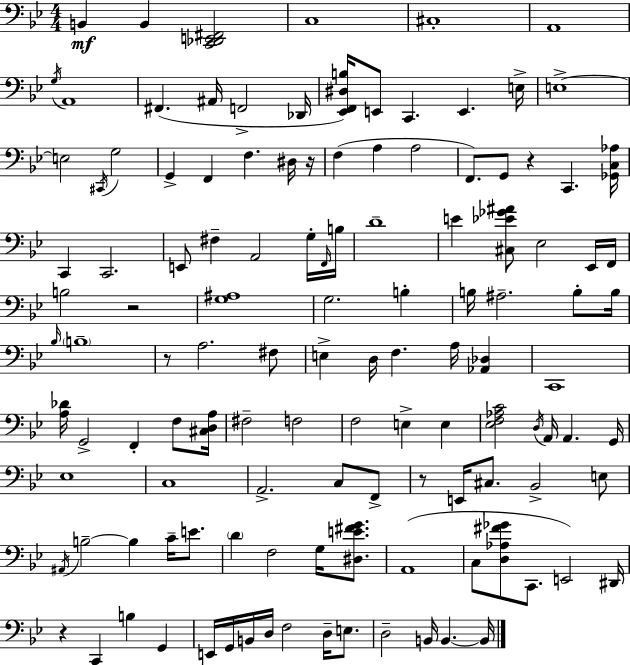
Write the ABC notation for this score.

X:1
T:
M:4/4
L:1/8
K:Gm clef=bass
!mf!=B,,2 =B,,2 [C,,_D,,=E,,^F,,]4 | C,8 | .^C,8 | A,,8 |
{/G,/2} A,,8 | (^F,,3 ^A,,/2 !accent!=F,,4 _D,,/2 | [E,,F,,^D,=B,]/2) =E,, C,,3 =E,,3 !accent!=E,/2 | !accent!=E,8- |
=E,4 {/^C,,/2} G,4 | !accent!G,,2 F,,2 F,3 ^D,/2 z/2 | (F,2 A,2 A,4 | F,,3/2) G,, z2 C,,3 [_G,,C,_A,]/2 |
C,,2 C,,6 | =E,, !tenuto!^F,2 A,,4 .G,/2 {=F,,/2} =B,/2 | !tenuto!D8 | =E2 [^C,_E_G^A] _E,4 _E,,/2 F,,/2 |
=B,4 z4 | [G,^A,]8 | G,6 .=B,2 | =B,/2 !tenuto!^A,6 .=B, =B,/2 |
{B,/2} !tenuto!=B,8 | z A,6 ^F, | !accent!=E,2 D,/2 F,3 A,/2 [_A,,_D,]2 | C,,8 |
[A,_D]/2 !accent!G,,4 .F,,2 F, [^C,=D,A,]/2 | !tenuto!^F,4 =F,4 | F,4 !accent!=E,2 =E,2 | [E,F,_A,C]4 {/D,/2} =A,,/2 =A,,3 G,,/2 |
E,8 | C,8 | !accent!A,,6 C, !accent!F,, | z =E,,/2 ^C,3/2 !accent!B,,4 =E, |
{/^A,,/2} !tenuto!=B,4- =B,2 !tenuto!C/2 =E3/2 | D2 F,4 G,/2 [^D,=E^FG]3/2 | (A,,8 | C, [D,_A,^F_G] C,,3/2 =E,,4) ^D,,/2 |
z2 C,,2 =B,2 G,,2 | =E,,/2 G,,/2 =B,,/2 D,/2 F,4 !tenuto!D,/2 =E,3/2 | !tenuto!D,4 =B,,/2 =B,,3- =B,,/2 |]